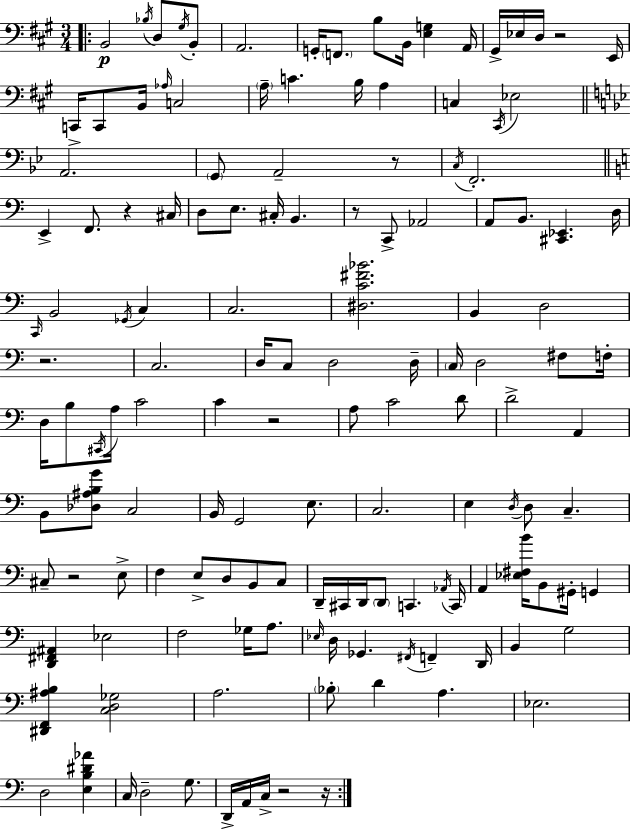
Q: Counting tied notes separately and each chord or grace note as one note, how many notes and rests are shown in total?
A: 141